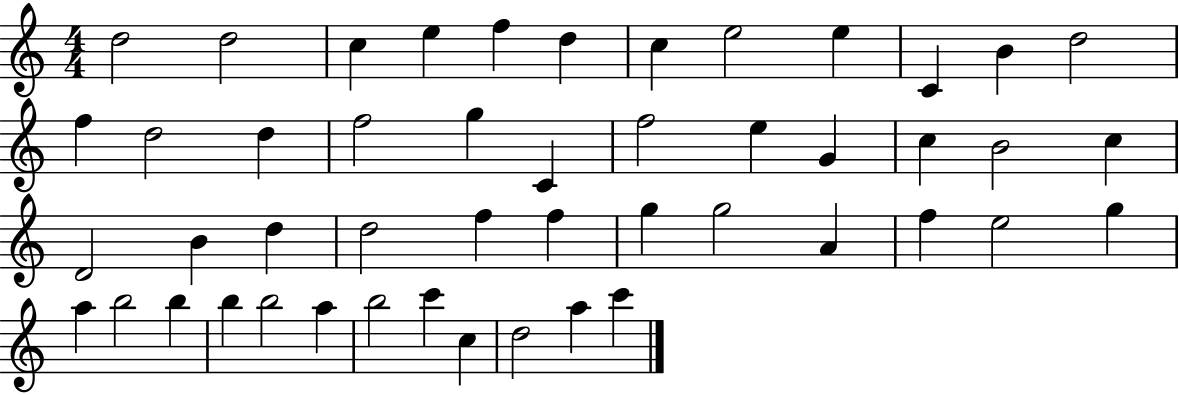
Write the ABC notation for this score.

X:1
T:
M:4/4
L:1/8
K:C
d4 d4 | c2 e2 f2 d2 | c2 e4 e2 | C2 B2 d4 |
f2 d4 d2 | f4 g2 C2 | f4 e2 G2 | c2 B4 c2 |
D4 B2 d2 | d4 f2 f2 | g2 g4 A2 | f2 e4 g2 |
a2 b4 b2 | b2 b4 a2 | b4 c'2 c2 | d4 a2 c'2 |]